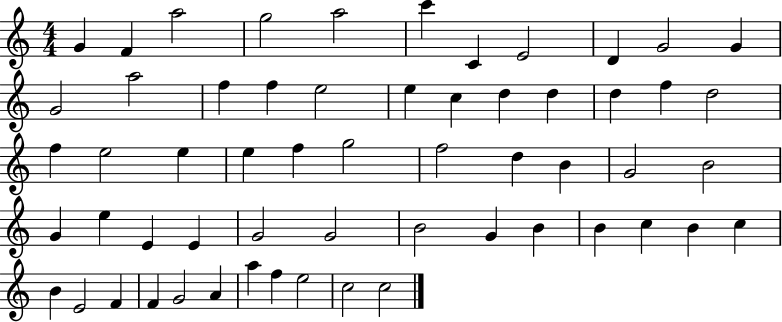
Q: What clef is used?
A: treble